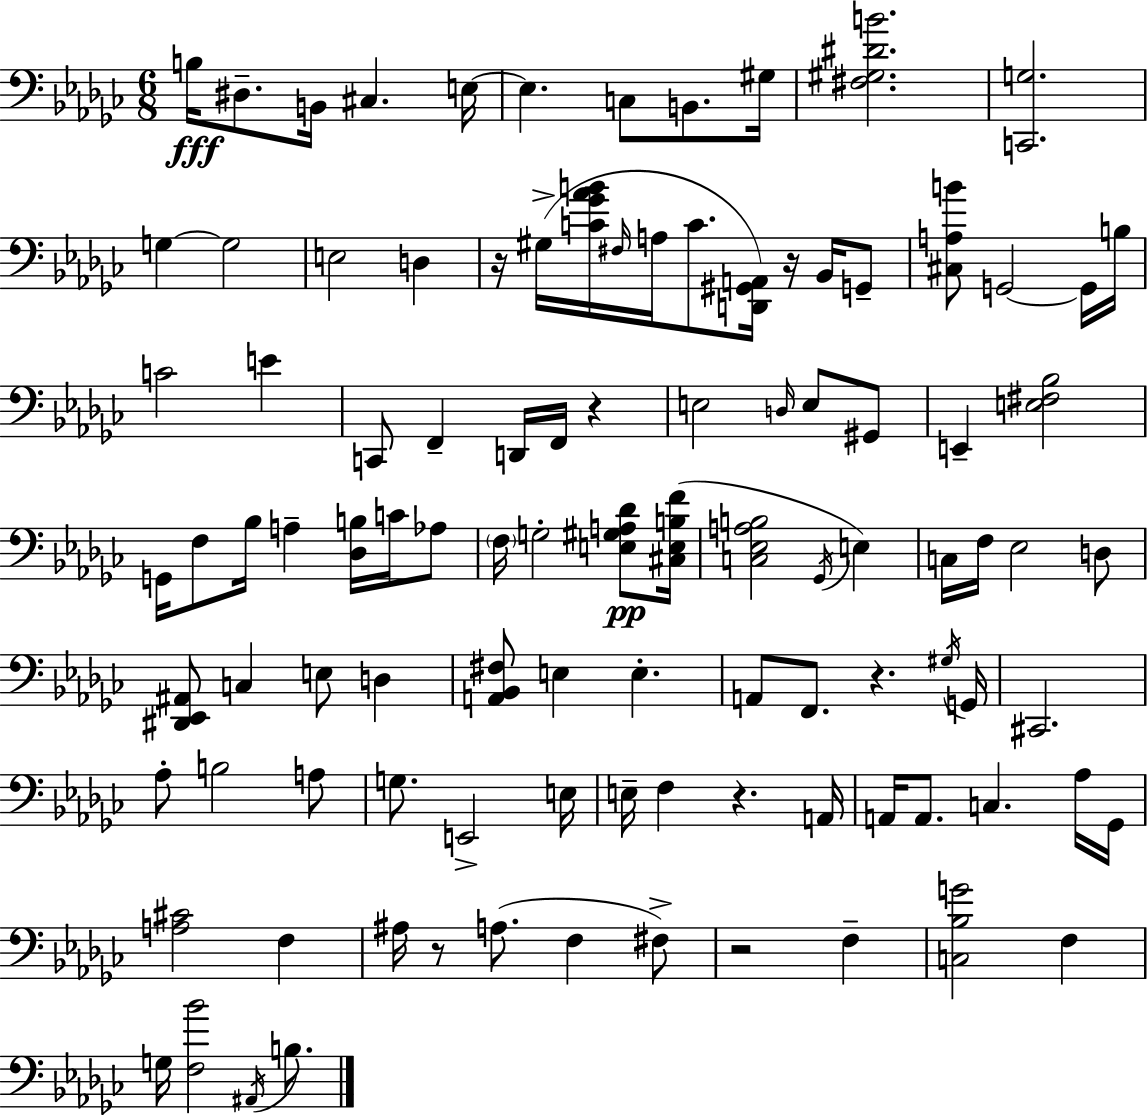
B3/s D#3/e. B2/s C#3/q. E3/s E3/q. C3/e B2/e. G#3/s [F#3,G#3,D#4,B4]/h. [C2,G3]/h. G3/q G3/h E3/h D3/q R/s G#3/s [C4,Gb4,Ab4,B4]/s {F#3/s} A3/s C4/e. [D2,G#2,A2]/s R/s Bb2/s G2/e [C#3,A3,B4]/e G2/h G2/s B3/s C4/h E4/q C2/e F2/q D2/s F2/s R/q E3/h {D3/s} E3/e G#2/e E2/q [E3,F#3,Bb3]/h G2/s F3/e Bb3/s A3/q [Db3,B3]/s C4/s Ab3/e F3/s G3/h [E3,G#3,A3,Db4]/e [C#3,E3,B3,F4]/s [C3,Eb3,A3,B3]/h {Gb2/s} E3/q C3/s F3/s Eb3/h D3/e [D#2,Eb2,A#2]/e C3/q E3/e D3/q [A2,Bb2,F#3]/e E3/q E3/q. A2/e F2/e. R/q. {G#3/s} G2/s C#2/h. Ab3/e B3/h A3/e G3/e. E2/h E3/s E3/s F3/q R/q. A2/s A2/s A2/e. C3/q. Ab3/s Gb2/s [A3,C#4]/h F3/q A#3/s R/e A3/e. F3/q F#3/e R/h F3/q [C3,Bb3,G4]/h F3/q G3/s [F3,Bb4]/h {A#2/s} B3/e.